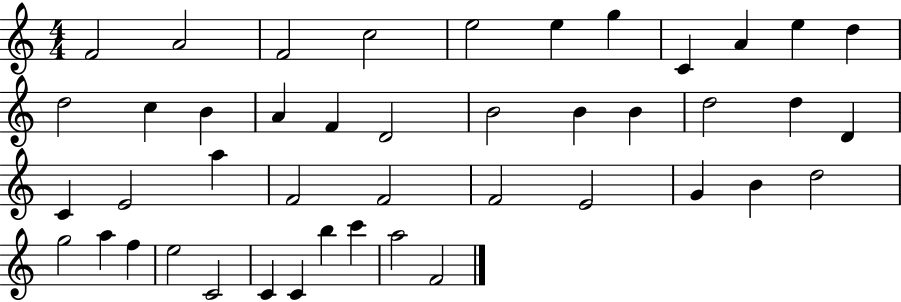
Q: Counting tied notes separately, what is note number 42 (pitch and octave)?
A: C6